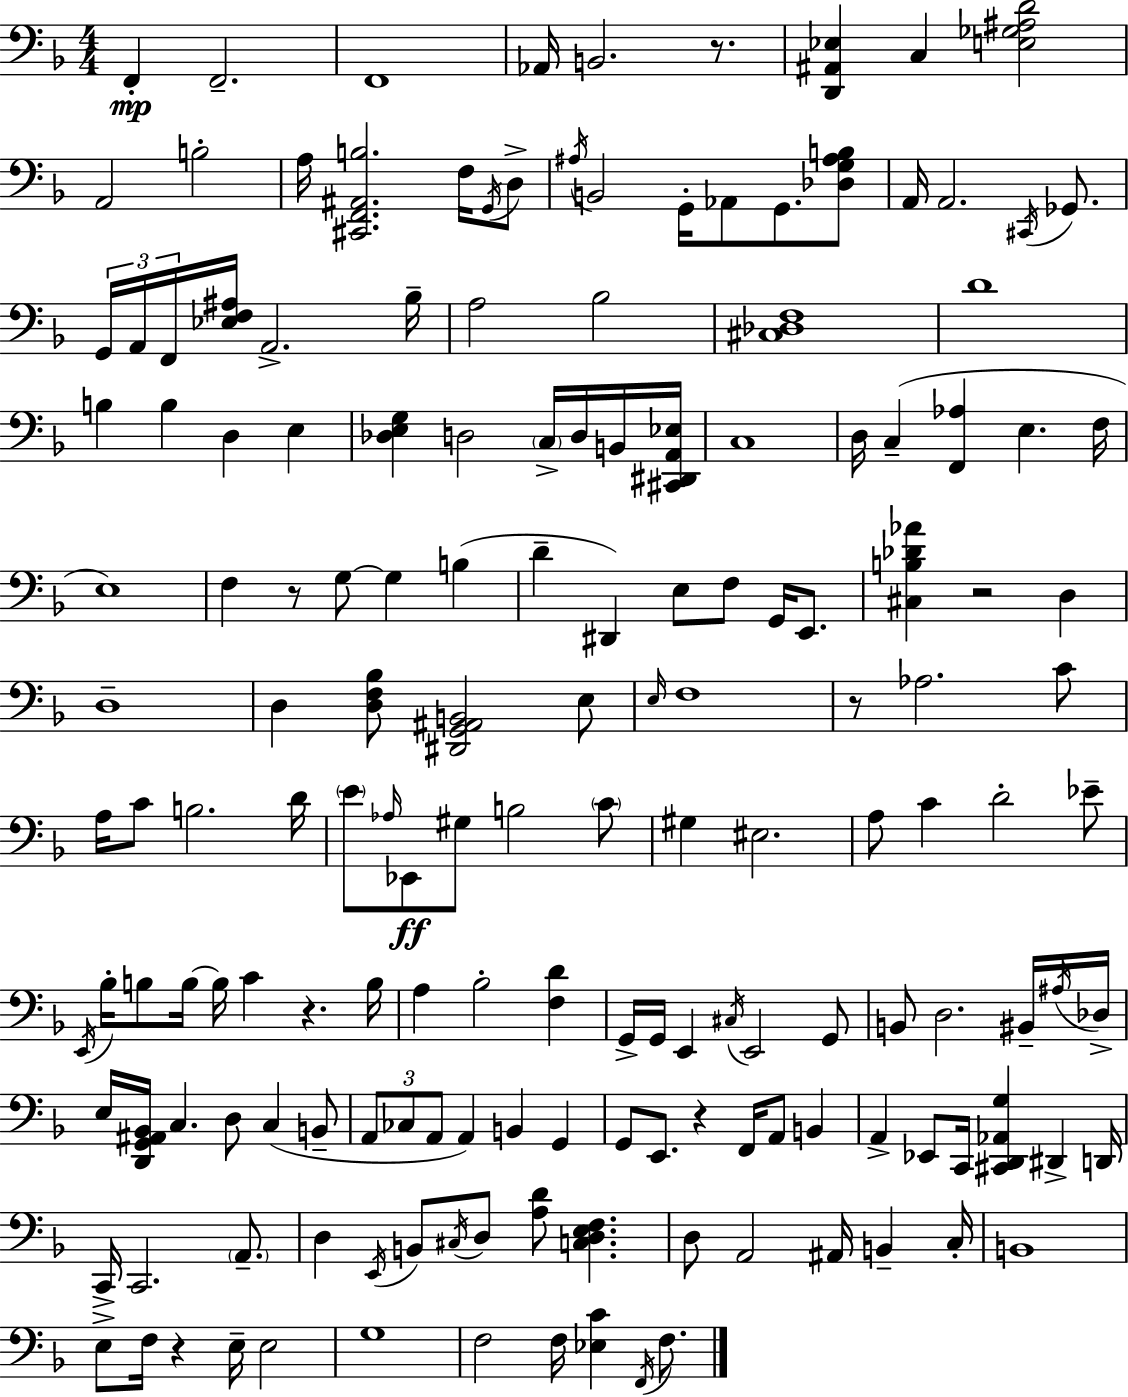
{
  \clef bass
  \numericTimeSignature
  \time 4/4
  \key d \minor
  f,4-.\mp f,2.-- | f,1 | aes,16 b,2. r8. | <d, ais, ees>4 c4 <e ges ais d'>2 | \break a,2 b2-. | a16 <cis, f, ais, b>2. f16 \acciaccatura { g,16 } d8-> | \acciaccatura { ais16 } b,2 g,16-. aes,8 g,8. <des g ais b>8 | a,16 a,2. \acciaccatura { cis,16 } ges,8. | \break \tuplet 3/2 { g,16 a,16 f,16 } <ees f ais>16 a,2.-> bes16-- | a2 bes2 | <cis des f>1 | d'1 | \break b4 b4 d4 e4 | <des e g>4 d2 \parenthesize c16-> d16 b,16 <cis, dis, a, ees>16 | c1 | d16 c4--( <f, aes>4 e4. f16 | \break e1) | f4 r8 g8~ g4 b4( | d'4-- dis,4) e8 f8 g,16 e,8. | <cis b des' aes'>4 r2 d4 | \break d1-- | d4 <d f bes>8 <dis, g, ais, b,>2 e8 | \grace { e16 } f1 | r8 aes2. c'8 | \break a16 c'8 b2. d'16 | \parenthesize e'8 \grace { aes16 } ees,8\ff gis8 b2 \parenthesize c'8 | gis4 eis2. | a8 c'4 d'2-. ees'8-- | \break \acciaccatura { e,16 } bes16-. b8 b16~ b16 c'4 r4. b16 | a4 bes2-. <f d'>4 | g,16-> g,16 e,4 \acciaccatura { cis16 } e,2 g,8 | b,8 d2. bis,16-- \acciaccatura { ais16 } des16-> | \break e16 <d, g, ais, bes,>16 c4. d8 c4( b,8-- | \tuplet 3/2 { a,8 ces8 a,8 } a,4) b,4 g,4 | g,8 e,8. r4 f,16 a,8 b,4 | a,4-> ees,8 c,16 <cis, d, aes, g>4 dis,4-> d,16 | \break c,16-> c,2. \parenthesize a,8.-- | d4 \acciaccatura { e,16 } b,8 \acciaccatura { cis16 } d8 <a d'>8 <c d e f>4. | d8 a,2 ais,16 b,4-- c16-. | b,1 | \break e8-> f16 r4 e16-- e2 | g1 | f2 f16 <ees c'>4 \acciaccatura { f,16 } f8. | \bar "|."
}